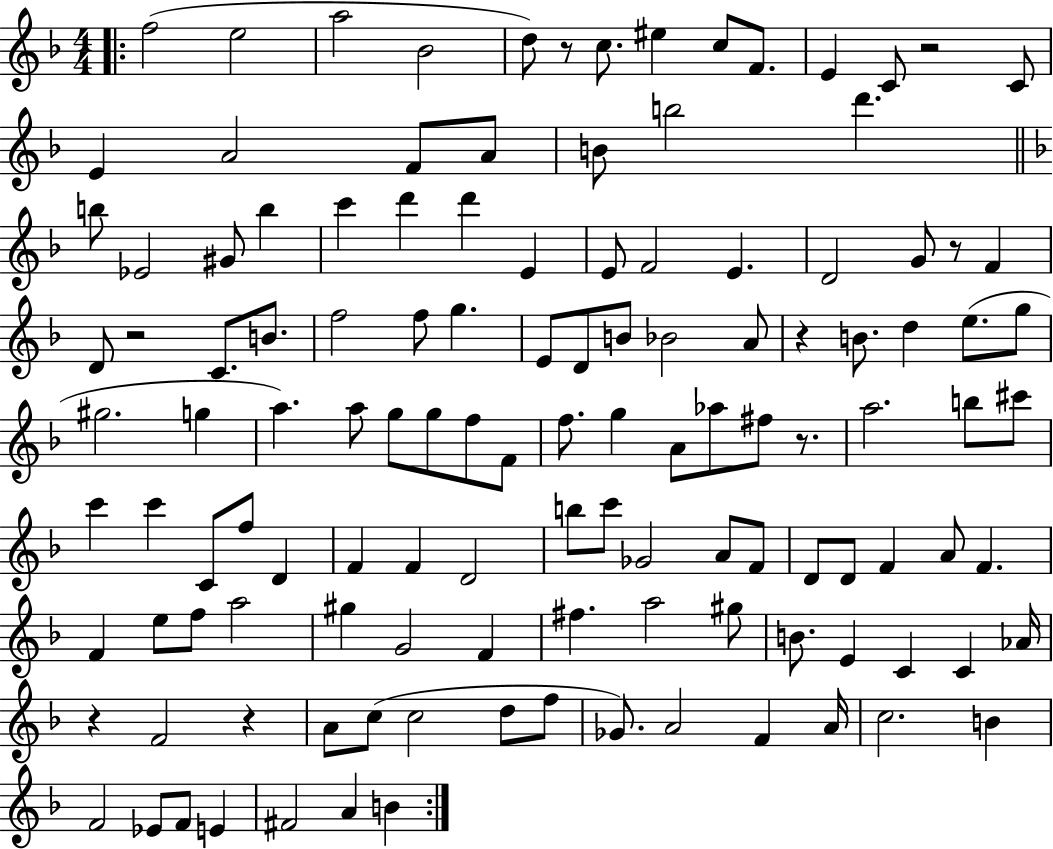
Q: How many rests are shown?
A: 8